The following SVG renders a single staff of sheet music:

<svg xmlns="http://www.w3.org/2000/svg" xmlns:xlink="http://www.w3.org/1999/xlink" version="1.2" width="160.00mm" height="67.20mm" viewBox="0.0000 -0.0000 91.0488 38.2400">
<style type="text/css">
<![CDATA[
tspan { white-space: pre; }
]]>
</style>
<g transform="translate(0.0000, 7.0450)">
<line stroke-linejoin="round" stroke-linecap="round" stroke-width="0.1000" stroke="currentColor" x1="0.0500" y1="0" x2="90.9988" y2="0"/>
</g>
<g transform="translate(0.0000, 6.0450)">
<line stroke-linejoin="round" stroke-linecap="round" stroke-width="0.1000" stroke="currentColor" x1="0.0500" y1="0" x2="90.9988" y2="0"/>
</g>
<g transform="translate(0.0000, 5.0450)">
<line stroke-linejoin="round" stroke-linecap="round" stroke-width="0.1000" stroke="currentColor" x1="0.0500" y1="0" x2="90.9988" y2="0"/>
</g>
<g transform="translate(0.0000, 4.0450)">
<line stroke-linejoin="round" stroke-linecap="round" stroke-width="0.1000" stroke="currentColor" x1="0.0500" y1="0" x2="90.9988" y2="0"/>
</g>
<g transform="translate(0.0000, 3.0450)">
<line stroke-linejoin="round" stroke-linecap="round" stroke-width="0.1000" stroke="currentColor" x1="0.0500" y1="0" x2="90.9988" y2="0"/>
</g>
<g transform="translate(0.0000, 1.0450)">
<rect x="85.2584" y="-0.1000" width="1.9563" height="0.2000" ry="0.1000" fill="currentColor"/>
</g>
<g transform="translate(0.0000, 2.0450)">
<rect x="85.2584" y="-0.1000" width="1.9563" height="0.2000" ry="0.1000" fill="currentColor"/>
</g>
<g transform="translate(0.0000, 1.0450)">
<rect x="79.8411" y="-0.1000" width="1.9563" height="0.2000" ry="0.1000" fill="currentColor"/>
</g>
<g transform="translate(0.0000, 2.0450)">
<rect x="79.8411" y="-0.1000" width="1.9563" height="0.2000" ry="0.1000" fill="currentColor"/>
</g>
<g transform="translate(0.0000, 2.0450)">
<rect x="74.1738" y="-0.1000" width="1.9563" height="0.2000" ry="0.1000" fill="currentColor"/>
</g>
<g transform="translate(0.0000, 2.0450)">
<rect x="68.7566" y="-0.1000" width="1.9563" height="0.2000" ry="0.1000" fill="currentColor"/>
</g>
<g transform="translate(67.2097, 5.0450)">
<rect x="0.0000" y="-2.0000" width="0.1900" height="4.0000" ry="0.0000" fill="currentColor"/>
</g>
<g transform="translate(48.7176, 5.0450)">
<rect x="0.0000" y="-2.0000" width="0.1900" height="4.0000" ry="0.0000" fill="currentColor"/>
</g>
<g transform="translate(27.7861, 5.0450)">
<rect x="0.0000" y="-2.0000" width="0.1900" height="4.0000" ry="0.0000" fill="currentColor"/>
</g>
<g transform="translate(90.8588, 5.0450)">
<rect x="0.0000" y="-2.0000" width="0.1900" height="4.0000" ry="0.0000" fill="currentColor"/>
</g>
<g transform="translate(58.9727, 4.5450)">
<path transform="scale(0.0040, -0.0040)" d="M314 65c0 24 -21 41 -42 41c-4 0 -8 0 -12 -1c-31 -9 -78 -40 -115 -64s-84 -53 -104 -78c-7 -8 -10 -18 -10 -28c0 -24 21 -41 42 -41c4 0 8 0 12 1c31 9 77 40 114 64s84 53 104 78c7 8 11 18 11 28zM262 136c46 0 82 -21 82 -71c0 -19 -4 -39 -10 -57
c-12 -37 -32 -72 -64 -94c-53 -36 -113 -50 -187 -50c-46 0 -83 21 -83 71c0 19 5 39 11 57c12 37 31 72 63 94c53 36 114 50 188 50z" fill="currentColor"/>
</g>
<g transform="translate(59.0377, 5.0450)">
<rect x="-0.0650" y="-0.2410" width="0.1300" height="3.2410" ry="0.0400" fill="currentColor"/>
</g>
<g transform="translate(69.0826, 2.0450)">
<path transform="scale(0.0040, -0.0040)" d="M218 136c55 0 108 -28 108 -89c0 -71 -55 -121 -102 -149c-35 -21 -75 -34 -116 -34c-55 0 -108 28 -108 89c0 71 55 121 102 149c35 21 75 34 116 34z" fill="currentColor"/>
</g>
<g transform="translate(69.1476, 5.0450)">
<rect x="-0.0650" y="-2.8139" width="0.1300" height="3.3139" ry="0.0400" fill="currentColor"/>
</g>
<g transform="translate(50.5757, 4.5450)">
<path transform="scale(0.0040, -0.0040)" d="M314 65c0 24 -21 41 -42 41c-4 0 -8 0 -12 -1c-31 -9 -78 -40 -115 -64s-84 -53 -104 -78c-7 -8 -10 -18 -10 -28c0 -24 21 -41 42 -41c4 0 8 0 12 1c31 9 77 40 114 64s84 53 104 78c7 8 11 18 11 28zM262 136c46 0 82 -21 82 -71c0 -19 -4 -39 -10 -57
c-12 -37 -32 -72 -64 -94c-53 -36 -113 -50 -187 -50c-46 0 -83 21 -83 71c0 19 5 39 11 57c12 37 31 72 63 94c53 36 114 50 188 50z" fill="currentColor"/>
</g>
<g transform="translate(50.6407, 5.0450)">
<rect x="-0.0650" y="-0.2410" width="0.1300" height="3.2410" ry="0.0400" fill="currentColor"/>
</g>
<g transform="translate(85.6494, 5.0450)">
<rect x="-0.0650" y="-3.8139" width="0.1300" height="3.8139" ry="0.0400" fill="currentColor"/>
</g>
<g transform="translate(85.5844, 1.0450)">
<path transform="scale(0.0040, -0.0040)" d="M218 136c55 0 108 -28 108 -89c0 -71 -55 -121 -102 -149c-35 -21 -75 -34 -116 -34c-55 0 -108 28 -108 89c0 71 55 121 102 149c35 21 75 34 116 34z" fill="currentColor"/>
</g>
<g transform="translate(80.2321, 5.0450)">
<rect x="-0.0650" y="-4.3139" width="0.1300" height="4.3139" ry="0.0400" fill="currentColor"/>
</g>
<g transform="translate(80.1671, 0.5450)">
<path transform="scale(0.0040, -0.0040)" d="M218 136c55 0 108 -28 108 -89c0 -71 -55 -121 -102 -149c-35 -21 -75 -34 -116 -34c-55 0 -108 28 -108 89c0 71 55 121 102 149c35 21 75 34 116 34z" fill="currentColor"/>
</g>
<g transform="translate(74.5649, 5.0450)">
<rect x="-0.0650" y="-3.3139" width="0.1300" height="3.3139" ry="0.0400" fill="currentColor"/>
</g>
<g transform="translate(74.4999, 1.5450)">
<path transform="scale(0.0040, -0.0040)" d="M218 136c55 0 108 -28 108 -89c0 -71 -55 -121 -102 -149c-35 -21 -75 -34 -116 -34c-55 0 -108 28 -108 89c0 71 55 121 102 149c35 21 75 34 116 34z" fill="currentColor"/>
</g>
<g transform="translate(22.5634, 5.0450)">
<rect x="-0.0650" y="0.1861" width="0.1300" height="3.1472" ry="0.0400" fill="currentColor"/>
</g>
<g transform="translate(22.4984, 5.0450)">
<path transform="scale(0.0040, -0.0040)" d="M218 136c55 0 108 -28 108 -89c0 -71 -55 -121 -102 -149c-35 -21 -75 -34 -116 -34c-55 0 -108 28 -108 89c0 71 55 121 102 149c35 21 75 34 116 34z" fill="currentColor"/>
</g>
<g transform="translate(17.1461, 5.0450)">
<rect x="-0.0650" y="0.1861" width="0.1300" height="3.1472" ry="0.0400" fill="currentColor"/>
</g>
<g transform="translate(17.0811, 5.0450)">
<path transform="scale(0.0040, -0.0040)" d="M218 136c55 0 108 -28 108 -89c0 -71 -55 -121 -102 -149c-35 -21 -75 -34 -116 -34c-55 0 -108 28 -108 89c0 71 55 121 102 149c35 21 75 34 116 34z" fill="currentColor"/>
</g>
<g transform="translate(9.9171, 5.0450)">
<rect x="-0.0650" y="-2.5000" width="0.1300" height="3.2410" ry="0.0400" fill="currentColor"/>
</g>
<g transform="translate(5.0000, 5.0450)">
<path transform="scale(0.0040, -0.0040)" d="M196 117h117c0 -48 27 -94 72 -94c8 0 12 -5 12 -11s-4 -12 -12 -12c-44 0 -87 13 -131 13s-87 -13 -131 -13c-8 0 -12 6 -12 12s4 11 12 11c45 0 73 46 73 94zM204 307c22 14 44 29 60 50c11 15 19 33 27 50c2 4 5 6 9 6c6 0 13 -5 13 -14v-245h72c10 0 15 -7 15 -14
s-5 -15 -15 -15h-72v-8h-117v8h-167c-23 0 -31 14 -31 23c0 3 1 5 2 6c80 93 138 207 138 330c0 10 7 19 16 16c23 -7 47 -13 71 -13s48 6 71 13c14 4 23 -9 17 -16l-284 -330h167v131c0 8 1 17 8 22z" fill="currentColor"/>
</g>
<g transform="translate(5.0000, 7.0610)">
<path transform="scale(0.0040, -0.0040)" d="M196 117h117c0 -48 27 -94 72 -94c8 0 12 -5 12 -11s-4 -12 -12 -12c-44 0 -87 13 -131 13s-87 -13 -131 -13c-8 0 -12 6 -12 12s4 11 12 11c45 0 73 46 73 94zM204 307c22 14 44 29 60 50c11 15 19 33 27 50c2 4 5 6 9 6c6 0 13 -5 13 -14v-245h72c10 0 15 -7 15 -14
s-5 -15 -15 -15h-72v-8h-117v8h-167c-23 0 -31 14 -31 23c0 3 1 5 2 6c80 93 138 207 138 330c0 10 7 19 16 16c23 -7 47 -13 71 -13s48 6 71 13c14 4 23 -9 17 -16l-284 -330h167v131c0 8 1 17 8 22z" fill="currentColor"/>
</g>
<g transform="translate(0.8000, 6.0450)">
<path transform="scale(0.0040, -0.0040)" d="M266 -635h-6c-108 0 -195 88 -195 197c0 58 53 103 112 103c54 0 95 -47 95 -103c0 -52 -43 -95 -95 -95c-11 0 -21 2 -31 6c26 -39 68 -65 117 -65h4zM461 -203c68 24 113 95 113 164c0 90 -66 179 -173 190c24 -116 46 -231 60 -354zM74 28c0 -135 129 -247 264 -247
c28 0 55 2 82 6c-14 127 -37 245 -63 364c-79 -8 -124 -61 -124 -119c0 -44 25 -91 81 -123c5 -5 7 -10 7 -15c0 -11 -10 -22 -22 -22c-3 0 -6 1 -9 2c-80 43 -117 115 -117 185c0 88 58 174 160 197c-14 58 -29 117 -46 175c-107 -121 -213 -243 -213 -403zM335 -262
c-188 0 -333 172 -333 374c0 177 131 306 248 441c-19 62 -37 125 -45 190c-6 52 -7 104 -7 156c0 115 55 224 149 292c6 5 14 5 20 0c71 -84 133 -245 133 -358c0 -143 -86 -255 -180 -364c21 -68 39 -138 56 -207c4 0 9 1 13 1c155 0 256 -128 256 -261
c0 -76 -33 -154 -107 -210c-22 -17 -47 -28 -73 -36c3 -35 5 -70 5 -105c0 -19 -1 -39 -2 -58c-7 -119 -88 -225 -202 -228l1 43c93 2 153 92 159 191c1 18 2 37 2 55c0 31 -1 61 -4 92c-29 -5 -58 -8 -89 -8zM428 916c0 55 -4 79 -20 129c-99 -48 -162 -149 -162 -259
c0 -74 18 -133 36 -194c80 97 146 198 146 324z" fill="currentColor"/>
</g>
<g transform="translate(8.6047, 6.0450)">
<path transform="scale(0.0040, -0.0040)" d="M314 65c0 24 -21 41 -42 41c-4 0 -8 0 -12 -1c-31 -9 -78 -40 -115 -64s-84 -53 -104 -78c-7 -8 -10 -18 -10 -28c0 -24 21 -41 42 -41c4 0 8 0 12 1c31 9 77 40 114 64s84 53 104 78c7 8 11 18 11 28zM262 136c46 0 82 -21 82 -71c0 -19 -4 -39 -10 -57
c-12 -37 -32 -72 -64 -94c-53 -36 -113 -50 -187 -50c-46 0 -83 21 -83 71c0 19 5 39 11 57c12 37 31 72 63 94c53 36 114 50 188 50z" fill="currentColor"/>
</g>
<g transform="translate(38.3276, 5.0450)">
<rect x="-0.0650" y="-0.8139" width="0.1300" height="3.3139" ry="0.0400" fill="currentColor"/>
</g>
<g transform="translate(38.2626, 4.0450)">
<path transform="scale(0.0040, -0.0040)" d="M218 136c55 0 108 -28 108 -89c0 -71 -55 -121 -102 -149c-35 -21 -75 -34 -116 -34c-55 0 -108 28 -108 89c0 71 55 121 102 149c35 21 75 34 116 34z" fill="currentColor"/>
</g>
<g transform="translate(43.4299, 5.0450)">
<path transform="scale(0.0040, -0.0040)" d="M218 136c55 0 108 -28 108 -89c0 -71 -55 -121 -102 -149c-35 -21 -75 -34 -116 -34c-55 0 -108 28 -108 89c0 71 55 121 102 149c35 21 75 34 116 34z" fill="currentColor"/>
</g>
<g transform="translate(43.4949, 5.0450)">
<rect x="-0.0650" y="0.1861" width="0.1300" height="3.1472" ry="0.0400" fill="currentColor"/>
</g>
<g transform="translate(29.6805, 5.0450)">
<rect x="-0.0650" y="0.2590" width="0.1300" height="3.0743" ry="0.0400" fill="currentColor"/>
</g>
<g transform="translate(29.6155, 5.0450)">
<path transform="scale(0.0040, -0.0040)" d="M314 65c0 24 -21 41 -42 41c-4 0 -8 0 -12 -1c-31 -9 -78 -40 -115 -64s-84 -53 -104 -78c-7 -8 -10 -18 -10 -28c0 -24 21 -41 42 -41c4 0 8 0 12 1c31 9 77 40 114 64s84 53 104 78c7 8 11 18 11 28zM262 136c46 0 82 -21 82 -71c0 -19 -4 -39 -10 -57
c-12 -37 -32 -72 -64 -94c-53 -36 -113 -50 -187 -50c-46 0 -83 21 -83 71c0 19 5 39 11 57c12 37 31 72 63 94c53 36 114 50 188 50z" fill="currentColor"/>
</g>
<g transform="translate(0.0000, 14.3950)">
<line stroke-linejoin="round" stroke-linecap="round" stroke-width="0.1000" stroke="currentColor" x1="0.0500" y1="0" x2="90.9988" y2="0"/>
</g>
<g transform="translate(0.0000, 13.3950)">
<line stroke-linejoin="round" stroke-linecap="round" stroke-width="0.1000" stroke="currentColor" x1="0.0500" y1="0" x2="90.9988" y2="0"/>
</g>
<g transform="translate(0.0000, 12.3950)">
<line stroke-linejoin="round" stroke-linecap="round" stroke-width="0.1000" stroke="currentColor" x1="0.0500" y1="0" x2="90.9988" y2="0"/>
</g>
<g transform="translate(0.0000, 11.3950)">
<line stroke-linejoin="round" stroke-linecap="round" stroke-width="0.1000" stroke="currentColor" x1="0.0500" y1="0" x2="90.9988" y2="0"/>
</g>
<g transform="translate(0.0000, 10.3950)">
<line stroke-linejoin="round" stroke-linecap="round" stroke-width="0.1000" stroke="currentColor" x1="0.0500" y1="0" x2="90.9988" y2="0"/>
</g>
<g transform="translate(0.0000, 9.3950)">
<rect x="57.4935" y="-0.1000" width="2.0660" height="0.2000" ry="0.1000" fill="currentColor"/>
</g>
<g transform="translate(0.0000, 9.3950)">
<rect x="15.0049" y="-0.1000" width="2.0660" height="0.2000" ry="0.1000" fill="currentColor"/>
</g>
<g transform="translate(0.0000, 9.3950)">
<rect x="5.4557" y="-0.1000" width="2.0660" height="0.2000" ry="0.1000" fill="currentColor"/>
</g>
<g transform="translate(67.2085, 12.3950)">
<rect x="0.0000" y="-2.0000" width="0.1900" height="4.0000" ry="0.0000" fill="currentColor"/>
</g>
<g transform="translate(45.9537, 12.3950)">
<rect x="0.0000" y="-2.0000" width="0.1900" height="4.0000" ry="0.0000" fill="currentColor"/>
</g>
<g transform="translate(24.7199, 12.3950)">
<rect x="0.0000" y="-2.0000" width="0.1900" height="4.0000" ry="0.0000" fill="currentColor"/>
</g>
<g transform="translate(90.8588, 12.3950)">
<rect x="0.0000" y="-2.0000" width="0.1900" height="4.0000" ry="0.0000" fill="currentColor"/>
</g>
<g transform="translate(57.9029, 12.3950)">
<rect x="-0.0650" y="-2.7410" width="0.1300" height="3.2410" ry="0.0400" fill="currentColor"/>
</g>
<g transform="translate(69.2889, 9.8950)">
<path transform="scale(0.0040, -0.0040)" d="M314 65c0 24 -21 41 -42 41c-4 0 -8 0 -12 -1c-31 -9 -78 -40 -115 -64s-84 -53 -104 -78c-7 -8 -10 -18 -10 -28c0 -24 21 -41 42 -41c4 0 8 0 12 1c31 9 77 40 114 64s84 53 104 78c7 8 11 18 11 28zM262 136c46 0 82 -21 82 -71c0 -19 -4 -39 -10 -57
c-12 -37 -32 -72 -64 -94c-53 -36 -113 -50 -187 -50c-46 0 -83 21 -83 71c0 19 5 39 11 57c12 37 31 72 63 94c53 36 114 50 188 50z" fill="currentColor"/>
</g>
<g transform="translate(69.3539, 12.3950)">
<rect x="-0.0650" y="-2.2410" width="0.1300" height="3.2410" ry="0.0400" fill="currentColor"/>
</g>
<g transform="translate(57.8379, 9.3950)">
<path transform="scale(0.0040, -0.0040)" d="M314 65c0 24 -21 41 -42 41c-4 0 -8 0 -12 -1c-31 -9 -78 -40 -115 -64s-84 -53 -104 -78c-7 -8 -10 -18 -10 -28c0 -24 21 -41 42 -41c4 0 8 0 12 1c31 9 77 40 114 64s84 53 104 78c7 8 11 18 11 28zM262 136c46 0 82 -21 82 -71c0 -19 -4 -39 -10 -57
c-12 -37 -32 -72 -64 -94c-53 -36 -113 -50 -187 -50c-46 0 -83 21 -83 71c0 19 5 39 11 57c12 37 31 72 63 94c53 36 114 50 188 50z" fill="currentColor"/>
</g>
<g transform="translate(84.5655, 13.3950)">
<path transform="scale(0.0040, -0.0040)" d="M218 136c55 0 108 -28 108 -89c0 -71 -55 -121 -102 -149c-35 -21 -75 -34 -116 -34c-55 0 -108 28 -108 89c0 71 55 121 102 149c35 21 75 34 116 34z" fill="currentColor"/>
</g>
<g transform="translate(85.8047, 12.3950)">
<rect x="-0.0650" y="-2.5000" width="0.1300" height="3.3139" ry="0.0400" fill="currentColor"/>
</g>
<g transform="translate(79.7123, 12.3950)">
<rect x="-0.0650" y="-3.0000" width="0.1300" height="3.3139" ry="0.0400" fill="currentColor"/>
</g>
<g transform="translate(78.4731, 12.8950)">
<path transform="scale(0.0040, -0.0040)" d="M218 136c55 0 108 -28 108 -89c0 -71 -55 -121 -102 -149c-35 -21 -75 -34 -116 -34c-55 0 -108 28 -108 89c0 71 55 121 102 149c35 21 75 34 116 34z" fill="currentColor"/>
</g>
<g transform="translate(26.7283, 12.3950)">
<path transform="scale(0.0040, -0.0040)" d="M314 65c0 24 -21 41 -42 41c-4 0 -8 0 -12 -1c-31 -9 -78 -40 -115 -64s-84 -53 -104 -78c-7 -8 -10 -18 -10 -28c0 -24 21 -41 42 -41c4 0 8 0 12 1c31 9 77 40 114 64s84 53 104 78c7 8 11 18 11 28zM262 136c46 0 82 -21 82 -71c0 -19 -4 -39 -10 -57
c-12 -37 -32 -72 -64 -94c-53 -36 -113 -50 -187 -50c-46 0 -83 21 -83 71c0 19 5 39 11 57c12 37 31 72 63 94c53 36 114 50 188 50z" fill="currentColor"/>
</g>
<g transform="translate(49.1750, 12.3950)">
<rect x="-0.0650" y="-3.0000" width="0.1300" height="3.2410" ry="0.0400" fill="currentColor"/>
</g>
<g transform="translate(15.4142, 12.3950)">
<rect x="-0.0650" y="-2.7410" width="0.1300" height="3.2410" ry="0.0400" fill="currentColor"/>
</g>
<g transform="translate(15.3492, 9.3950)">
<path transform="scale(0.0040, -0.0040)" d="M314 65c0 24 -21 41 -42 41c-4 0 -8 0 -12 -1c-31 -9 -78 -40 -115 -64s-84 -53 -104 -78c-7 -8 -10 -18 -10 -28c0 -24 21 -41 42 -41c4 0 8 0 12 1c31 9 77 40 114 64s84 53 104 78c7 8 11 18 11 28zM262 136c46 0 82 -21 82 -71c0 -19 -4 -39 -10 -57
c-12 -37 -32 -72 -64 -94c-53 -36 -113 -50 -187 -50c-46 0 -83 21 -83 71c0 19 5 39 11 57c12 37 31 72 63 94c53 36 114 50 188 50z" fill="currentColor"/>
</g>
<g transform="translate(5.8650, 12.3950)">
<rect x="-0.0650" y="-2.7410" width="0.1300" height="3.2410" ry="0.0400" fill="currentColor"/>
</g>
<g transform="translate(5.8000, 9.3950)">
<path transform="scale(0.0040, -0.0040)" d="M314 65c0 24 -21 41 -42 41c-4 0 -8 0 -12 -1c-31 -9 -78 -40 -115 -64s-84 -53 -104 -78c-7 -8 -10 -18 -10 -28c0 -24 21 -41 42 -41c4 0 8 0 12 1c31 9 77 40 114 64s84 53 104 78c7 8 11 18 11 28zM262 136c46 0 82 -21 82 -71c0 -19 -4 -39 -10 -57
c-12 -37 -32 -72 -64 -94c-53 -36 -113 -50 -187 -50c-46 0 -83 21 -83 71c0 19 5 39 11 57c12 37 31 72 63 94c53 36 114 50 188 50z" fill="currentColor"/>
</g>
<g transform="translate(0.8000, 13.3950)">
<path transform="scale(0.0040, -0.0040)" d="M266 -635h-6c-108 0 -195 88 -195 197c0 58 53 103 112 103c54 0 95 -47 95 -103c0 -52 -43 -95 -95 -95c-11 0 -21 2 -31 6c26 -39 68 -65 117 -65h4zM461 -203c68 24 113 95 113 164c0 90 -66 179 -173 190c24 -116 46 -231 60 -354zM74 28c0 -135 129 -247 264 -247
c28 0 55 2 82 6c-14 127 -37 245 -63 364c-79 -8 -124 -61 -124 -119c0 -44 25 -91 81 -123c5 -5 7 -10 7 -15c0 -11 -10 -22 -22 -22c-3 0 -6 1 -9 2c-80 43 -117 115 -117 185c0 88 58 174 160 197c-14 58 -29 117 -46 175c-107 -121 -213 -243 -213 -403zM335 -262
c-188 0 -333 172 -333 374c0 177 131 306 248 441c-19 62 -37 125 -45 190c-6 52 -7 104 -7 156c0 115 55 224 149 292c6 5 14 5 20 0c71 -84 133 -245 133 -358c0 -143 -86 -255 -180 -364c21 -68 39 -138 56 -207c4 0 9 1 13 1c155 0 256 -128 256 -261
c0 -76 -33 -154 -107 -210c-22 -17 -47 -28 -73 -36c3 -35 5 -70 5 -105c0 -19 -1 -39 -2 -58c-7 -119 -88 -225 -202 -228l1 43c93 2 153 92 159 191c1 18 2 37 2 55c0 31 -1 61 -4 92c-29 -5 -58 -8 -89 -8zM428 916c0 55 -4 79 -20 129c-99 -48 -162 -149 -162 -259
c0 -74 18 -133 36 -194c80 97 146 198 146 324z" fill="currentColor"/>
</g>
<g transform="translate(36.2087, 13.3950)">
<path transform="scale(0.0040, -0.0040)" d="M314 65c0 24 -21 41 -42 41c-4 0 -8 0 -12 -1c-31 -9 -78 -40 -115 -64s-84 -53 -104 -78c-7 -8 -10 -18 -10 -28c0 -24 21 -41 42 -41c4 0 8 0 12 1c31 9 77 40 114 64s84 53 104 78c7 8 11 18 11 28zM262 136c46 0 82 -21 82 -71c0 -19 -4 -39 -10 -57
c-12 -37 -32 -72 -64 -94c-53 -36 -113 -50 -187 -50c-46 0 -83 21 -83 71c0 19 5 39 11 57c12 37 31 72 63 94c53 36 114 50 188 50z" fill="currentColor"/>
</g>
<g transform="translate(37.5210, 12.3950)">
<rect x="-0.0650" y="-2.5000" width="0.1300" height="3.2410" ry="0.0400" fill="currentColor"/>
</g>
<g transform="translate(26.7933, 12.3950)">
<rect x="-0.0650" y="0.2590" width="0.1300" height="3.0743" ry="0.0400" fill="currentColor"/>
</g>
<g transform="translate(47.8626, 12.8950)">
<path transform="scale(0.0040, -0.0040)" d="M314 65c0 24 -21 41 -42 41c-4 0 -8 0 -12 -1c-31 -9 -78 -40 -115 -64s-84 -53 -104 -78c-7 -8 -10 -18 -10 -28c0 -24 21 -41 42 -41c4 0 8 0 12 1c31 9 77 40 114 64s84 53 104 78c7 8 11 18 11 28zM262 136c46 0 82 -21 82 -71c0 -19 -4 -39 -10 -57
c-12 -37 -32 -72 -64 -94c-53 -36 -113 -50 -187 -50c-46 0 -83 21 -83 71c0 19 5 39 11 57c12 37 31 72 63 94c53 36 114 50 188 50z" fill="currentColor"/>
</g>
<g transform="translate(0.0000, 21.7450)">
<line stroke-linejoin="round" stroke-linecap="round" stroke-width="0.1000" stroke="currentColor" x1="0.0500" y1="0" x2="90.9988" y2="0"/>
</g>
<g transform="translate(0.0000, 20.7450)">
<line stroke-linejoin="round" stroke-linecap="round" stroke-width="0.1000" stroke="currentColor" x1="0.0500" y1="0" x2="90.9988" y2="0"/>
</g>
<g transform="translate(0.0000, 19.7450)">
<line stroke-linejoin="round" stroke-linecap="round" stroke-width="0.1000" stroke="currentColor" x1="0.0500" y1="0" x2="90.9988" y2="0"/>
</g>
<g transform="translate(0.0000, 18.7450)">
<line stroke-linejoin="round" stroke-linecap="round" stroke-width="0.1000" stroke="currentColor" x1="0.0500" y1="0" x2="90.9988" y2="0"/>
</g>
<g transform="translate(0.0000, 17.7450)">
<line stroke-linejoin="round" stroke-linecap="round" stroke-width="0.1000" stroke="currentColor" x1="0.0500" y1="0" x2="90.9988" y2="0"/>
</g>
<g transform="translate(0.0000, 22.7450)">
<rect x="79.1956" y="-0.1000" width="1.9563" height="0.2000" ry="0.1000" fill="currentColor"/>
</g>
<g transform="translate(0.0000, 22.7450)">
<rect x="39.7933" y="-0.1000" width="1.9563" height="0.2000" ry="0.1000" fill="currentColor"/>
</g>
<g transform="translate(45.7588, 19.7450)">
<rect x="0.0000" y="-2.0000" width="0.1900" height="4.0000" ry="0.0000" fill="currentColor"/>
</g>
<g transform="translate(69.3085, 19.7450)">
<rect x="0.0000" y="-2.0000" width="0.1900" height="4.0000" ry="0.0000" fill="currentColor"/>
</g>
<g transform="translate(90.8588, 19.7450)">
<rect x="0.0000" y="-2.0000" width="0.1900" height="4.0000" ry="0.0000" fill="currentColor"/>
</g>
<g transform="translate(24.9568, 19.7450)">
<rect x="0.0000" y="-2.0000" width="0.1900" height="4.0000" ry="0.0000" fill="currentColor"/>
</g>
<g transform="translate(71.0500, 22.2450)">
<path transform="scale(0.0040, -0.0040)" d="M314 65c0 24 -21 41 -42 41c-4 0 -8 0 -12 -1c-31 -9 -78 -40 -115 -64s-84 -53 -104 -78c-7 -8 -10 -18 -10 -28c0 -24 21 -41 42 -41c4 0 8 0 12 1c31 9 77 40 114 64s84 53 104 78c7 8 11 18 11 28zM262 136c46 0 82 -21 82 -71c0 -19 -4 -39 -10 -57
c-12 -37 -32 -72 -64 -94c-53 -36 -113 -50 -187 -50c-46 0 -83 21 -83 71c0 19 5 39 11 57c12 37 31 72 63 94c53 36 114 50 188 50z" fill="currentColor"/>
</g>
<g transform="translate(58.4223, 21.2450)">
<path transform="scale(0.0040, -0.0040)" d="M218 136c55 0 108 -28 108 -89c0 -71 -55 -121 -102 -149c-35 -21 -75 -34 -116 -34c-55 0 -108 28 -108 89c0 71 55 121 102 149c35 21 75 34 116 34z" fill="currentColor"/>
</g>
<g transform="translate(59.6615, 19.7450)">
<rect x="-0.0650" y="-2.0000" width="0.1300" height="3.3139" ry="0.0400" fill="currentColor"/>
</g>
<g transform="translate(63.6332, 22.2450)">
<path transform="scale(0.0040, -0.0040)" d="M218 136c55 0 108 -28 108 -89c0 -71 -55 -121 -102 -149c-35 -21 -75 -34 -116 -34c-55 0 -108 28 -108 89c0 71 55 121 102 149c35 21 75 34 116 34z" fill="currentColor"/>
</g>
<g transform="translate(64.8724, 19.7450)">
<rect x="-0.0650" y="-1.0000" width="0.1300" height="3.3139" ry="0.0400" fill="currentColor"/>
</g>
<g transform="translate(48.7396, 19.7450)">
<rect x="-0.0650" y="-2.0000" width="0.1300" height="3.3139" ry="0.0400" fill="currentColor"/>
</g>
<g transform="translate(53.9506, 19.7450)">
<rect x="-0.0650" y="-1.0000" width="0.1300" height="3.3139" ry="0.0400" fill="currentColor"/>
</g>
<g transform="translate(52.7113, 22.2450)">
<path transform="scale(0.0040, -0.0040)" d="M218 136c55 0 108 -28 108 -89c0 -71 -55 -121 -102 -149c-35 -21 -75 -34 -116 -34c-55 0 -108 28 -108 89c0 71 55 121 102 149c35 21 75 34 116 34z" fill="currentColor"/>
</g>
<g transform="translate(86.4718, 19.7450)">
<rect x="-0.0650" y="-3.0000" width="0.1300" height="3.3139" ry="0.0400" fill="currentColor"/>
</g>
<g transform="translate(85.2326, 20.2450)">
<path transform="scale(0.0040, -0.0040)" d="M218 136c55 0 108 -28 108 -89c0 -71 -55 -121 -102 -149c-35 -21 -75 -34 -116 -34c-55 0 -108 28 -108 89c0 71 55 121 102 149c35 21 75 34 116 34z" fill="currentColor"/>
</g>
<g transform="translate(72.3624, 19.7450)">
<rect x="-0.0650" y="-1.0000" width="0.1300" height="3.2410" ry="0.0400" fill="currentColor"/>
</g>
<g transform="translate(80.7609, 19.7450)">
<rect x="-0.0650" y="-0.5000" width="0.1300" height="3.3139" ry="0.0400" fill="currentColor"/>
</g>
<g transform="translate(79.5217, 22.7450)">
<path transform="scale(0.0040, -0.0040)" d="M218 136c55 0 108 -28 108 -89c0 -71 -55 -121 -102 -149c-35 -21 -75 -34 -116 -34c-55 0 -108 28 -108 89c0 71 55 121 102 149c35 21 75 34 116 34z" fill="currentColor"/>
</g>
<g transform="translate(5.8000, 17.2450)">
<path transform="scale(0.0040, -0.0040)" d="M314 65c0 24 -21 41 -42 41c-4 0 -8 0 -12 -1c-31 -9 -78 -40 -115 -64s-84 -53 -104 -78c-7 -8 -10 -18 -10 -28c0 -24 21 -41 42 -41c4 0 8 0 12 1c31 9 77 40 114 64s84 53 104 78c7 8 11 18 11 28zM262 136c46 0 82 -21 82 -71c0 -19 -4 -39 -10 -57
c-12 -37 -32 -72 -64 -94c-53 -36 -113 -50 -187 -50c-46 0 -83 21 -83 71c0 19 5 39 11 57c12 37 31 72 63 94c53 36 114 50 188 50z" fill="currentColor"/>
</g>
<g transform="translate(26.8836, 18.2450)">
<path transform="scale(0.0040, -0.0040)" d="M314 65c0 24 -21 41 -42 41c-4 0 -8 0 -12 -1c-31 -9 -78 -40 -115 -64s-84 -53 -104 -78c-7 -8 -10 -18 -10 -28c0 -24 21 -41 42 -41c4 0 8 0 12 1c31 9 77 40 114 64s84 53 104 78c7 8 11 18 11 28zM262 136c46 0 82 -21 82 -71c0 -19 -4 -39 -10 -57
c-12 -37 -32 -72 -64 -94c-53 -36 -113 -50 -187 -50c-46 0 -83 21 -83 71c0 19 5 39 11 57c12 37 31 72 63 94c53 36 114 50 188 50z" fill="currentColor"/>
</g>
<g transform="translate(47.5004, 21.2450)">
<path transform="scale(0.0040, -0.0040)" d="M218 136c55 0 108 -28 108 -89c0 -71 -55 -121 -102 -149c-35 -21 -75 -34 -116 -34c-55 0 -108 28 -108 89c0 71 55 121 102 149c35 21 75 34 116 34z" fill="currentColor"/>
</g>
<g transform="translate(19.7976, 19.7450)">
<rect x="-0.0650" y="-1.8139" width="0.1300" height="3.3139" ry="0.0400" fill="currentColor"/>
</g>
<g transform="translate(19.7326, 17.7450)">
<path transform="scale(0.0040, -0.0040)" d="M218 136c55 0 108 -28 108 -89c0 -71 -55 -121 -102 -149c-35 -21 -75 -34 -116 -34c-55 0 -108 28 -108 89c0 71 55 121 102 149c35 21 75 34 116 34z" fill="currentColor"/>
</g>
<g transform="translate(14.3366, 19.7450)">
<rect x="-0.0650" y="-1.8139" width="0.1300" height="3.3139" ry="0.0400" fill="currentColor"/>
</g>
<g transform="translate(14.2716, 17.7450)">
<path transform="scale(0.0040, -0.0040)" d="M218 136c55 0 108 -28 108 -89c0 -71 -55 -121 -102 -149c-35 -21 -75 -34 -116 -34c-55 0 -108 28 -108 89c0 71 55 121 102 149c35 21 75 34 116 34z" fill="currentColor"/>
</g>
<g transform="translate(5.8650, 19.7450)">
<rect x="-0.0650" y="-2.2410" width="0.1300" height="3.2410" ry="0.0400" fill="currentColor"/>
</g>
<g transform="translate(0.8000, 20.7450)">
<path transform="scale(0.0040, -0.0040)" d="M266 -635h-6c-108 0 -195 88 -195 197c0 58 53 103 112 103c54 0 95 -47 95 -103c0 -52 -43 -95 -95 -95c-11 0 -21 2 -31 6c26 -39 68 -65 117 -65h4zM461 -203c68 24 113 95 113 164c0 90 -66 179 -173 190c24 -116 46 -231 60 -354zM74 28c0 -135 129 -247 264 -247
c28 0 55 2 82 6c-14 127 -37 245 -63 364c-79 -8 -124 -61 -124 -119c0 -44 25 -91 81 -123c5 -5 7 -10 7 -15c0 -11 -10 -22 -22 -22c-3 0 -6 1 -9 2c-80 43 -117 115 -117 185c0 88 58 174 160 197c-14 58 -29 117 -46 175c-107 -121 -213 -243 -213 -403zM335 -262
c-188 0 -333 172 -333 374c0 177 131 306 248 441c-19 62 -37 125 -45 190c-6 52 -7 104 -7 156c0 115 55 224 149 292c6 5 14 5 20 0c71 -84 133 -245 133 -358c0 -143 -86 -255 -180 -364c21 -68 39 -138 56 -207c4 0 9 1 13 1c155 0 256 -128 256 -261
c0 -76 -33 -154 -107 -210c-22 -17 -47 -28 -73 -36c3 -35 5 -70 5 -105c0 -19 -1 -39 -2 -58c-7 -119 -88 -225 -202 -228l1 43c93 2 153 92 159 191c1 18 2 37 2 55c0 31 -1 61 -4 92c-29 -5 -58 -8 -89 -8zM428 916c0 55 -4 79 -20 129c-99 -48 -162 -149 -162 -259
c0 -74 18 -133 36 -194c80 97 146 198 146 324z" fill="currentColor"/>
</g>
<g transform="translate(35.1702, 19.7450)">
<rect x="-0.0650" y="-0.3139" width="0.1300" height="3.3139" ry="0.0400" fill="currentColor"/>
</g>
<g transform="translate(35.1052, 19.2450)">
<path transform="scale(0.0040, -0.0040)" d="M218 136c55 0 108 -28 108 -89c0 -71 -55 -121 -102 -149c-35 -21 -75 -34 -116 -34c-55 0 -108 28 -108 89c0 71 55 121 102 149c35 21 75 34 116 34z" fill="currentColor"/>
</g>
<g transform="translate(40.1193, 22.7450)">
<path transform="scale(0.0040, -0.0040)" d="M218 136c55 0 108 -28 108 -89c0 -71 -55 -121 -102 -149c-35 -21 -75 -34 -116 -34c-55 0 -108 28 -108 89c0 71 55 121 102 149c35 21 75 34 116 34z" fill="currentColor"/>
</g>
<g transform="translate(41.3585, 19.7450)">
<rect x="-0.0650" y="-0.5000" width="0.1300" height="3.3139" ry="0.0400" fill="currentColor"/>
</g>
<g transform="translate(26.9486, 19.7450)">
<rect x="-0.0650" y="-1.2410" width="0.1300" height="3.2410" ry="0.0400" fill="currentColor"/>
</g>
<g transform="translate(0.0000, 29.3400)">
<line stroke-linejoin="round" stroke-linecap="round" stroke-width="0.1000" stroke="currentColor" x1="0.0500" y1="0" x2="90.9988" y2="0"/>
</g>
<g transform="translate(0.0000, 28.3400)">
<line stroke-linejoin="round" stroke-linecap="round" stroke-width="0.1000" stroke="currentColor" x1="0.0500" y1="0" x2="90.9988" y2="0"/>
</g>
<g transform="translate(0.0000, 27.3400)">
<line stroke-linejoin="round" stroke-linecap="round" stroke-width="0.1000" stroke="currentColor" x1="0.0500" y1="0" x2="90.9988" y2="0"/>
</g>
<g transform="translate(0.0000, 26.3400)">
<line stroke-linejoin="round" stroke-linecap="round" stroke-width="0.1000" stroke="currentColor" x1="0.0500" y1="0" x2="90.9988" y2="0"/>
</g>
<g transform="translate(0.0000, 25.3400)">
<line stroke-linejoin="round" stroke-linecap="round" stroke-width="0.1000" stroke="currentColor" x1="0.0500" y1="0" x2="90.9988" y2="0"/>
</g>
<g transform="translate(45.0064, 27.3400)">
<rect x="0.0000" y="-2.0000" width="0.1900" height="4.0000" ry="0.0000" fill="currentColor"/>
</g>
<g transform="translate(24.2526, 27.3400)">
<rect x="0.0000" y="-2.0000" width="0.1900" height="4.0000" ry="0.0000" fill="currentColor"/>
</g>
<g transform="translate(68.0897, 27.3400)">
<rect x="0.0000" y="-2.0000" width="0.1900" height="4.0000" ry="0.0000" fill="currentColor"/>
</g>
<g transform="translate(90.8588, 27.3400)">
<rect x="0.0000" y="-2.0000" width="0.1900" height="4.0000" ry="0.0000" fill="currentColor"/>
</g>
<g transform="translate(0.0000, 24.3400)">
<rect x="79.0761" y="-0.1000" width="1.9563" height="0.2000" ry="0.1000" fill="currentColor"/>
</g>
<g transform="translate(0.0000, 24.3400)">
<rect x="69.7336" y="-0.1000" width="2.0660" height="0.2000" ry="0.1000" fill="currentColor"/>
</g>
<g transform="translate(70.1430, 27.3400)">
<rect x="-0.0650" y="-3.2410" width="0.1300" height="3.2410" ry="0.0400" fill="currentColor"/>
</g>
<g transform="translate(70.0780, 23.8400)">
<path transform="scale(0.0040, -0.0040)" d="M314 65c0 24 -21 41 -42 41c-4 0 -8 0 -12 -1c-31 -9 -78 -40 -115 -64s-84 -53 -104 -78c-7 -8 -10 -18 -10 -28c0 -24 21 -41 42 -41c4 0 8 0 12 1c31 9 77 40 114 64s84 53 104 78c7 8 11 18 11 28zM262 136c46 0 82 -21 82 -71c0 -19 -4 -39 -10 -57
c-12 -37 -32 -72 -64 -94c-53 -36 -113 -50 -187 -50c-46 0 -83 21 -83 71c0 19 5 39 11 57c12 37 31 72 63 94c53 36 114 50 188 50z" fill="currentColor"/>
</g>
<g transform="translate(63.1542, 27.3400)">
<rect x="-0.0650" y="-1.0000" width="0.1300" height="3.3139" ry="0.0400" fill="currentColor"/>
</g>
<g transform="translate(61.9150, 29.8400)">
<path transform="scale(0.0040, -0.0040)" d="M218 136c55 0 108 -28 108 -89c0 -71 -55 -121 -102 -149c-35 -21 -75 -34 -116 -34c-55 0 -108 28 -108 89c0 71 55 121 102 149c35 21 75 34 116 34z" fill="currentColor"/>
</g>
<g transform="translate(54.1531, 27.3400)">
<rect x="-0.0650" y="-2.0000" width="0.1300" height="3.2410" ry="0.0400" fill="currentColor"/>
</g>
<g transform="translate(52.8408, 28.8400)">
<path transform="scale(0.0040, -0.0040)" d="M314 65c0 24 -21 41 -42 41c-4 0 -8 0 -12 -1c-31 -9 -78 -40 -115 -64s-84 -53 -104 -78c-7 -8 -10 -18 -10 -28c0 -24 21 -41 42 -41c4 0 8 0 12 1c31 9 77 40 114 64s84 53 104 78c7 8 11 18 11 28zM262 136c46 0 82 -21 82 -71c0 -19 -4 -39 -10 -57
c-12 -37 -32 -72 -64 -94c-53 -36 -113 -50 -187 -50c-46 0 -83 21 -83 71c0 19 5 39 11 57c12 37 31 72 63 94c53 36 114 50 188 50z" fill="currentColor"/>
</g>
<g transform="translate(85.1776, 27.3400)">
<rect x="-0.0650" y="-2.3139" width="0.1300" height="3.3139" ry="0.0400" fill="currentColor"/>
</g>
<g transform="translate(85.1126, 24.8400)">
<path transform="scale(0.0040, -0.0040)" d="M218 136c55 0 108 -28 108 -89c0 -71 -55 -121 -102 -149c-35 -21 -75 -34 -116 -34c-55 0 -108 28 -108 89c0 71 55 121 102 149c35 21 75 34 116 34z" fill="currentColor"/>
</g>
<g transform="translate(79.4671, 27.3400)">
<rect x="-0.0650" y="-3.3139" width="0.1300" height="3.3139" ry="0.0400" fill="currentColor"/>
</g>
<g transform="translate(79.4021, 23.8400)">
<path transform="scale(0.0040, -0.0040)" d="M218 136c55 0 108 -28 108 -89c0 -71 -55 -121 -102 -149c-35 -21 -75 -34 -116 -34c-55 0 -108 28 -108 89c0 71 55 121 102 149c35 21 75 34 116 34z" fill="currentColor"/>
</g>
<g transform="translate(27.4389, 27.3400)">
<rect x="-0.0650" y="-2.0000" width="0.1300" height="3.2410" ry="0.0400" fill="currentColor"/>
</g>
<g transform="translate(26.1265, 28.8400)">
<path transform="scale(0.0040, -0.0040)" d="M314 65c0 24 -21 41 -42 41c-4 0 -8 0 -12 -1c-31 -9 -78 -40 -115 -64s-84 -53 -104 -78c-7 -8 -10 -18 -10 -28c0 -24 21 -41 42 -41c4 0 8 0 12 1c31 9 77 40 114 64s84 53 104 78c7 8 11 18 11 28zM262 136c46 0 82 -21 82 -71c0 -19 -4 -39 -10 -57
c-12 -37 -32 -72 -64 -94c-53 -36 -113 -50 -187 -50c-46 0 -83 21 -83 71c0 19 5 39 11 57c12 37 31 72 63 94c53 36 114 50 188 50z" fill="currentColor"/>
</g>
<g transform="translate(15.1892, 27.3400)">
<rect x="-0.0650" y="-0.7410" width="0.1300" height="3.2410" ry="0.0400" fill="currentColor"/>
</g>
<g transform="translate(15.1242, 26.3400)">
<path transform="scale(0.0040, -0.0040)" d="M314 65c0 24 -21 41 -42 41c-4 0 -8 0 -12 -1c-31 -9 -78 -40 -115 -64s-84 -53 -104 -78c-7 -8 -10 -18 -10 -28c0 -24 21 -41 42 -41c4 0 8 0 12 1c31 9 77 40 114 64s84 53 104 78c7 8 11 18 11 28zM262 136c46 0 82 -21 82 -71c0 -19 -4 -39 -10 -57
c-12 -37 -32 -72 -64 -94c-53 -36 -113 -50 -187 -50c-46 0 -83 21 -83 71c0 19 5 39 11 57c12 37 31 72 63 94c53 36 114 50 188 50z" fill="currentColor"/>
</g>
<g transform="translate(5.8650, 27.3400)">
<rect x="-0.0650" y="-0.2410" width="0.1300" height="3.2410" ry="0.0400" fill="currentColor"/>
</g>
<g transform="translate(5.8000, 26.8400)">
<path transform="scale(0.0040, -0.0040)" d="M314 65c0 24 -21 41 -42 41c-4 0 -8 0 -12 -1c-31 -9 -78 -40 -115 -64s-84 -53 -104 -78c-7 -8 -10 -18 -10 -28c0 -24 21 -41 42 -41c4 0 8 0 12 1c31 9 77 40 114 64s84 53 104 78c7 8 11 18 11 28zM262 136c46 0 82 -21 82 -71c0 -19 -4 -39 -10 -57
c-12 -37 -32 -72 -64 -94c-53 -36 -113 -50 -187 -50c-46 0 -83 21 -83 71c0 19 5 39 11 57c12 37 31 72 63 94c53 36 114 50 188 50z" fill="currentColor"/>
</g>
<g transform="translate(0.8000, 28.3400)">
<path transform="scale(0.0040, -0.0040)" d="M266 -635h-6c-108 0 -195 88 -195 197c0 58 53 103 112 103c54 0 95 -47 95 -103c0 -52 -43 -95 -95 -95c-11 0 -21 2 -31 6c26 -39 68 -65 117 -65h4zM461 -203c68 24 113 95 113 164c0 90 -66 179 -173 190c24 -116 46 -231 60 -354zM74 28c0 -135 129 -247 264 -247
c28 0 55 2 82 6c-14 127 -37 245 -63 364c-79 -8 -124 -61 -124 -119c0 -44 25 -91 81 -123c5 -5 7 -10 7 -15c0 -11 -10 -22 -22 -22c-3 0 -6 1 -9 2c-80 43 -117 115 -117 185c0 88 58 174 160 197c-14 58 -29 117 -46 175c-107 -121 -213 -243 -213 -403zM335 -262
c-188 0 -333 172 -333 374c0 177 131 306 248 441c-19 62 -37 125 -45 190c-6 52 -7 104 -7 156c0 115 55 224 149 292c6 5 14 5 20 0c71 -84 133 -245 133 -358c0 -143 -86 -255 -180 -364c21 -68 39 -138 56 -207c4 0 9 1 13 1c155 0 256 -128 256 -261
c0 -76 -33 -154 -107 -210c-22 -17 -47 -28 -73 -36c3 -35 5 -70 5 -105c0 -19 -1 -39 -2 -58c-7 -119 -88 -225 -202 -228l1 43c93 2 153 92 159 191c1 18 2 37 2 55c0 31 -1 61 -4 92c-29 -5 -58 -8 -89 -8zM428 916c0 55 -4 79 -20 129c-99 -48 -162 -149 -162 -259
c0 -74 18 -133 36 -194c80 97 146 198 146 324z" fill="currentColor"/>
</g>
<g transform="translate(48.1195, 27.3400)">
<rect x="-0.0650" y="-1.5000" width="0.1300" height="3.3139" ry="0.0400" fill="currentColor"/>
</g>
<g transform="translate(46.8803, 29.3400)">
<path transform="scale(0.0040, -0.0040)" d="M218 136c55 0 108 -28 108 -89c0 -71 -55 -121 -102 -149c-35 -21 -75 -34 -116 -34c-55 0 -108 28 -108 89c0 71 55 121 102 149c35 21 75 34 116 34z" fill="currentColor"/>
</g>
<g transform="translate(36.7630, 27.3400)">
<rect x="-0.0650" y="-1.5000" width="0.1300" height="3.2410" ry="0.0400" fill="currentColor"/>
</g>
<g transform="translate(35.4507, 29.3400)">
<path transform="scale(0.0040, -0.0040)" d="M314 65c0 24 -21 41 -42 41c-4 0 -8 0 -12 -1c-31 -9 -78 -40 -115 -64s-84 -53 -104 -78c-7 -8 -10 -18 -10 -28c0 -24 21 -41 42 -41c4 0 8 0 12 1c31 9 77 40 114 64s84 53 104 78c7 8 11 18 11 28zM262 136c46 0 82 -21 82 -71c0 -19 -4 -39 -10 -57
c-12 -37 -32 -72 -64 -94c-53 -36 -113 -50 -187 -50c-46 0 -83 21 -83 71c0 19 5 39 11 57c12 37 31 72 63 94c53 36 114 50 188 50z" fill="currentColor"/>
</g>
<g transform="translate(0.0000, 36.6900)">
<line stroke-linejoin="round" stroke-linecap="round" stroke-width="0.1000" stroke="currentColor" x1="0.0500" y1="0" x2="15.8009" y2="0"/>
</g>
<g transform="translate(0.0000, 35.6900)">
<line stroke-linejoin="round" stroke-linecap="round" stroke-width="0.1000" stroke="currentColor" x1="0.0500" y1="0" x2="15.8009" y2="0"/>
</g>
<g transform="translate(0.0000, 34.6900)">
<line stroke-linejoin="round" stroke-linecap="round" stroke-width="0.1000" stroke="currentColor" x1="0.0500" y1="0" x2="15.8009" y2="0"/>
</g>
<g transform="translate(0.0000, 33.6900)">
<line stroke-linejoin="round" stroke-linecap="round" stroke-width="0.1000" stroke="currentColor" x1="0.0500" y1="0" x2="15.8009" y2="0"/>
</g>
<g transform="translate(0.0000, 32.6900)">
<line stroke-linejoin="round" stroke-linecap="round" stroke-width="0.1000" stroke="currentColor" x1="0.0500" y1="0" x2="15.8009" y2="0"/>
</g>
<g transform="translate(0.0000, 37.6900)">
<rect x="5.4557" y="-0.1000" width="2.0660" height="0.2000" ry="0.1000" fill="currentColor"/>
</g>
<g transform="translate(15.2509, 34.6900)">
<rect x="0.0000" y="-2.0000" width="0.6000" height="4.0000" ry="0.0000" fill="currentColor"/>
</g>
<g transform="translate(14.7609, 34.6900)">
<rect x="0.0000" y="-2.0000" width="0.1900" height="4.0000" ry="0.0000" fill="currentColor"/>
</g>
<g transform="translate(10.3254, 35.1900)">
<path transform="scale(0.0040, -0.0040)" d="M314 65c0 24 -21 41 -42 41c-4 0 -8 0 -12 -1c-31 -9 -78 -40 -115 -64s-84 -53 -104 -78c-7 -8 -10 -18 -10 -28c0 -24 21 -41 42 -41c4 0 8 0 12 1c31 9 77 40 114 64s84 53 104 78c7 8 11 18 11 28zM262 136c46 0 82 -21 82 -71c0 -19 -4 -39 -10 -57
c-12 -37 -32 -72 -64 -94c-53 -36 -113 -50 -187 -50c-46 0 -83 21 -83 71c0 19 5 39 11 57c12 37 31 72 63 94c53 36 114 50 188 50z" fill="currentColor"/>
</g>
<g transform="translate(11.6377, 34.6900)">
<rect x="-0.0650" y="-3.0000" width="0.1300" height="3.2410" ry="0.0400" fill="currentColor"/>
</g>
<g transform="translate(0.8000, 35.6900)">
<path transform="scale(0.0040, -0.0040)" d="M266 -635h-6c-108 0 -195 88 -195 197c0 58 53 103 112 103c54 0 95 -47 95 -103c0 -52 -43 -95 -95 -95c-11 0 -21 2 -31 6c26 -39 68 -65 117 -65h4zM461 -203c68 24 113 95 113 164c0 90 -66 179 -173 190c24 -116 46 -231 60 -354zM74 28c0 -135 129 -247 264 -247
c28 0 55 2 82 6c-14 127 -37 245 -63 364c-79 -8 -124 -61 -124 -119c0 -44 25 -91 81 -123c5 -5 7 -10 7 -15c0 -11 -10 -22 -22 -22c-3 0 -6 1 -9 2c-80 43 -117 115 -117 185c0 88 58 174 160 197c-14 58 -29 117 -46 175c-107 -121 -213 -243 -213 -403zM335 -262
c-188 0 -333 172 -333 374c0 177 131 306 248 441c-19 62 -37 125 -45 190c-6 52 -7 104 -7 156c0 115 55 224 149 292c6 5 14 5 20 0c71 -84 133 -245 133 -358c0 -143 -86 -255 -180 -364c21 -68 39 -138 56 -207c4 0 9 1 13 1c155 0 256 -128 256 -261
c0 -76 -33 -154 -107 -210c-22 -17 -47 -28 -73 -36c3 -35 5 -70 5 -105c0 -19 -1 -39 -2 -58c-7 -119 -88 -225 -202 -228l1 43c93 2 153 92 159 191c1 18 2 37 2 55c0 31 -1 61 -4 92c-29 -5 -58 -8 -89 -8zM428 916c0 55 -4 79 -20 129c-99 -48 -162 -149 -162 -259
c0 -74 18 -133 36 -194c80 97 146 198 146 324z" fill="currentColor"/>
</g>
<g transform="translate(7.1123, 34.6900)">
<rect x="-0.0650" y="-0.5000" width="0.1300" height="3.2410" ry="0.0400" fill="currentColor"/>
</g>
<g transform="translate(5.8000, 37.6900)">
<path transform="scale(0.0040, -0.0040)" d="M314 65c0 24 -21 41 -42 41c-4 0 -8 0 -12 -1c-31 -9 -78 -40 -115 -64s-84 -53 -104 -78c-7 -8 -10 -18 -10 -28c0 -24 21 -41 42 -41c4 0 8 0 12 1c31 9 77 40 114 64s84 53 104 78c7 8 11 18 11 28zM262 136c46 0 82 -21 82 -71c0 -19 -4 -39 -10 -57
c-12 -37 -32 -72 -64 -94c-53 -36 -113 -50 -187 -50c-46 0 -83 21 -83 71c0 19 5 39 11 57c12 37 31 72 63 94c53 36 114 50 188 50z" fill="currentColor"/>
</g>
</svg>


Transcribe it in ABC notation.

X:1
T:
M:4/4
L:1/8
K:C
G4 B2 B2 | B4 d2 B2 | c4 c4 | a2 b2 d'2 c'2 |
a4 a4 | B4 G4 | A4 a4 | g4 A2 G2 |
g4 f2 f2 | e4 c2 C2 | F2 D2 F2 D2 | D4 C2 A2 |
c4 d4 | F4 E4 | E2 F4 D2 | b4 b2 g2 |
C4 A4 |]